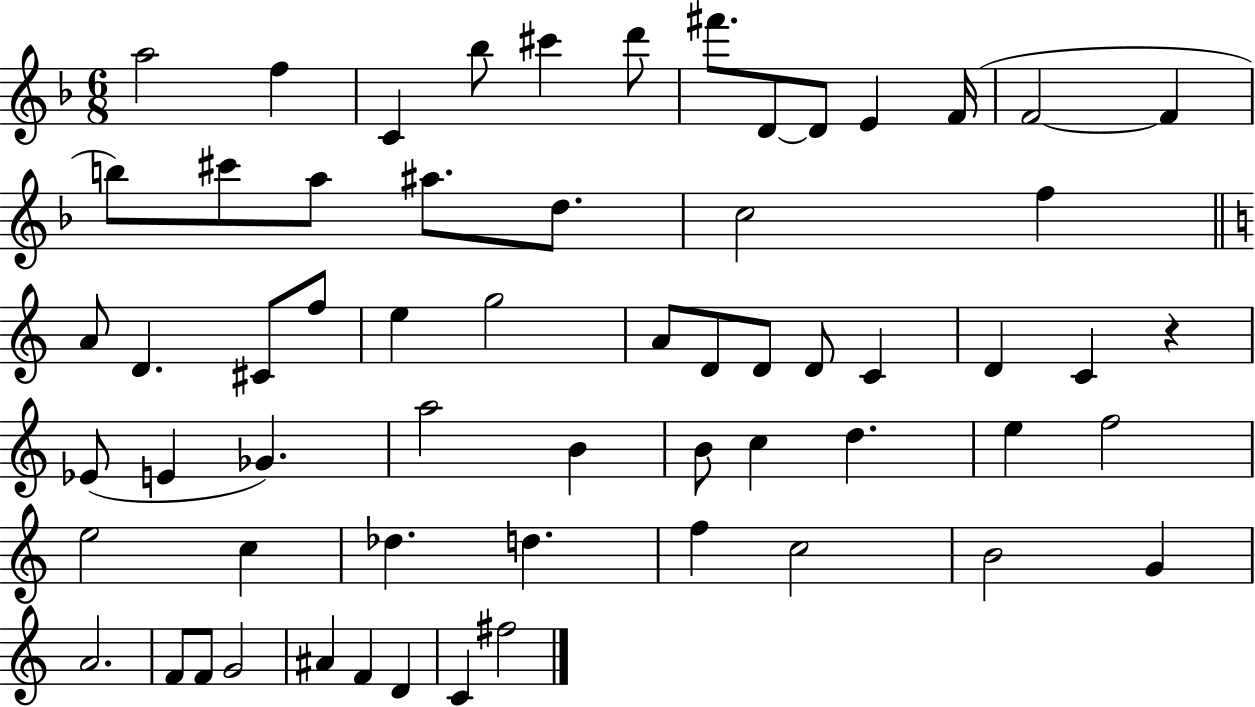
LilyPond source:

{
  \clef treble
  \numericTimeSignature
  \time 6/8
  \key f \major
  a''2 f''4 | c'4 bes''8 cis'''4 d'''8 | fis'''8. d'8~ d'8 e'4 f'16( | f'2~ f'4 | \break b''8) cis'''8 a''8 ais''8. d''8. | c''2 f''4 | \bar "||" \break \key a \minor a'8 d'4. cis'8 f''8 | e''4 g''2 | a'8 d'8 d'8 d'8 c'4 | d'4 c'4 r4 | \break ees'8( e'4 ges'4.) | a''2 b'4 | b'8 c''4 d''4. | e''4 f''2 | \break e''2 c''4 | des''4. d''4. | f''4 c''2 | b'2 g'4 | \break a'2. | f'8 f'8 g'2 | ais'4 f'4 d'4 | c'4 fis''2 | \break \bar "|."
}